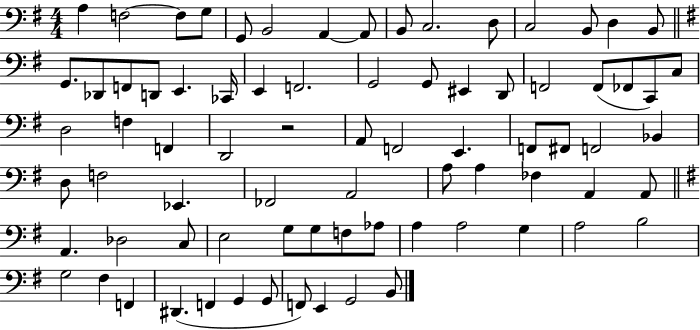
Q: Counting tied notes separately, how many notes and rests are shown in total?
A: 78